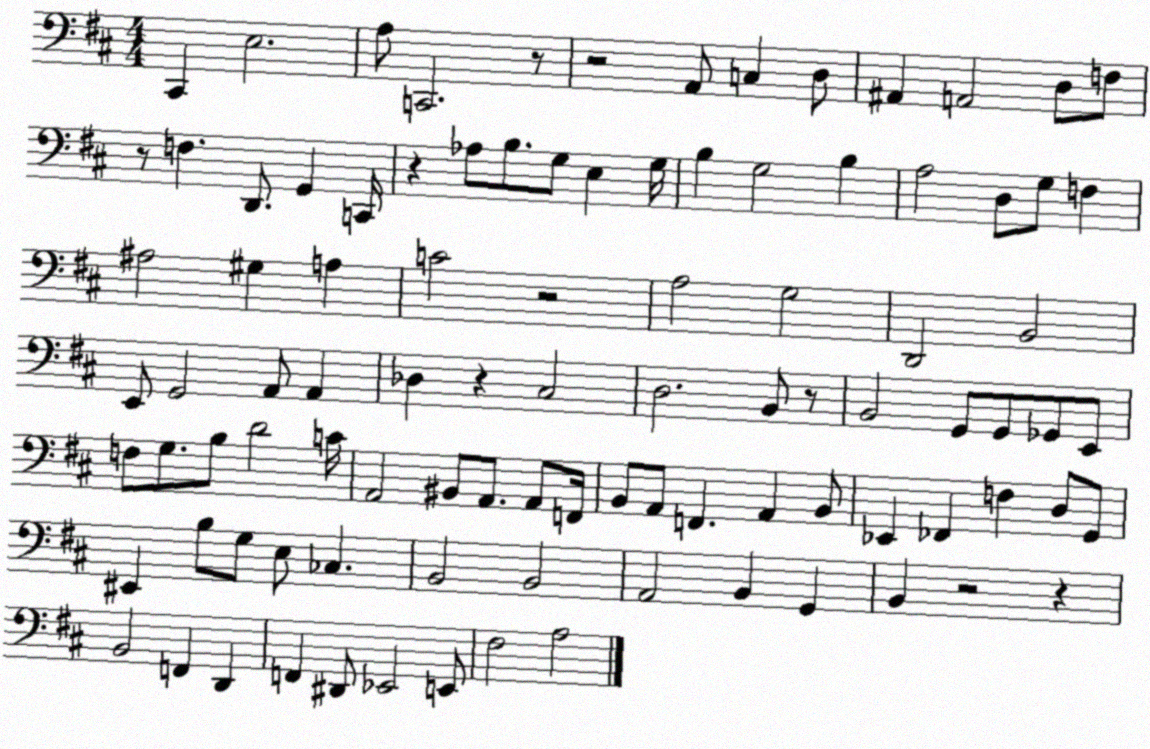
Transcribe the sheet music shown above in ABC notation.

X:1
T:
M:4/4
L:1/8
K:D clef=bass
C,,2 E,6 | A, =C,,6 z | z4 A,, =C,2 D, | ^A,,2 =A,,4 D, =F, |
z =F,3 D,,3/2 G,,2 =C,,/2 | z2 _A, B,3/2 G, E,2 G,/2 | B,2 G,4 B,2 | A,4 D, G, =F,2 |
^A,4 ^G,2 =A,2 | =C4 z4 | A,4 G,4 | D,,4 B,,4 |
E,, G,,4 A,, A,,2 | _D,2 z2 C,4 | D,6 B,, z | B,,4 G,, G,, _G,, E,, |
=F, G,3/2 B, D4 =C/2 | A,,4 ^B,, A,,3/2 A,, =F,,/2 | B,, A,, =F,,3 A,,2 B,, | _E,,2 _F,,2 =F,2 D, G,, |
^E,,2 B, G, =E, _C,3 | B,,4 B,,4 | A,,4 B,,2 G,,2 | B,,2 z4 z2 |
B,,4 =F,,2 D,,2 | =F,,2 ^D,, _E,,4 =E,, | F,4 A,4 |]